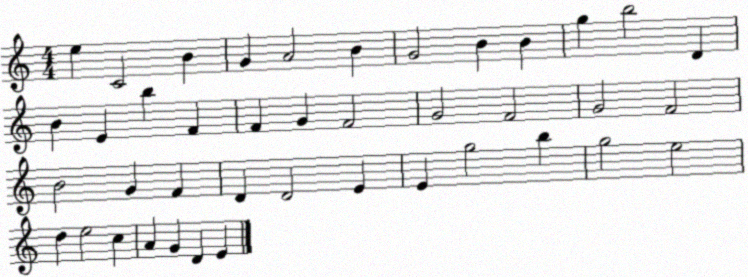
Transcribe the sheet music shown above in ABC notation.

X:1
T:
M:4/4
L:1/8
K:C
e2 C4 B2 | G2 A4 B2 | G4 B2 B2 | g2 b4 D2 |
B2 E2 b2 F2 | F2 G2 F4 | G4 F4 | G4 F4 |
B4 G2 F2 | D2 D4 E2 | E2 g4 b2 | g4 e4 |
d2 e4 c2 | A2 G2 D2 E2 |]